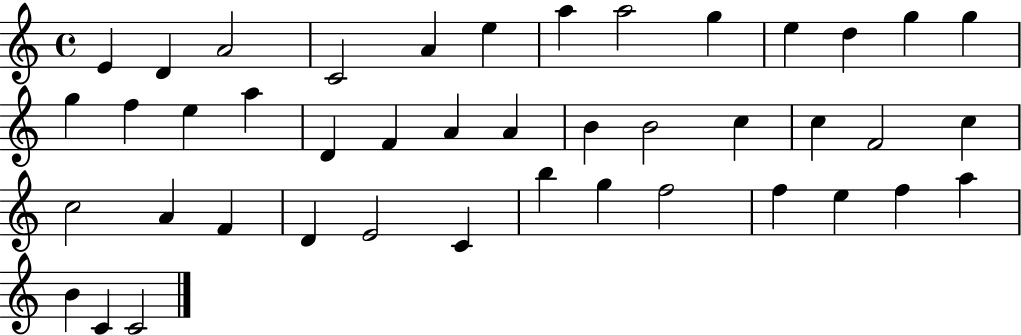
{
  \clef treble
  \time 4/4
  \defaultTimeSignature
  \key c \major
  e'4 d'4 a'2 | c'2 a'4 e''4 | a''4 a''2 g''4 | e''4 d''4 g''4 g''4 | \break g''4 f''4 e''4 a''4 | d'4 f'4 a'4 a'4 | b'4 b'2 c''4 | c''4 f'2 c''4 | \break c''2 a'4 f'4 | d'4 e'2 c'4 | b''4 g''4 f''2 | f''4 e''4 f''4 a''4 | \break b'4 c'4 c'2 | \bar "|."
}